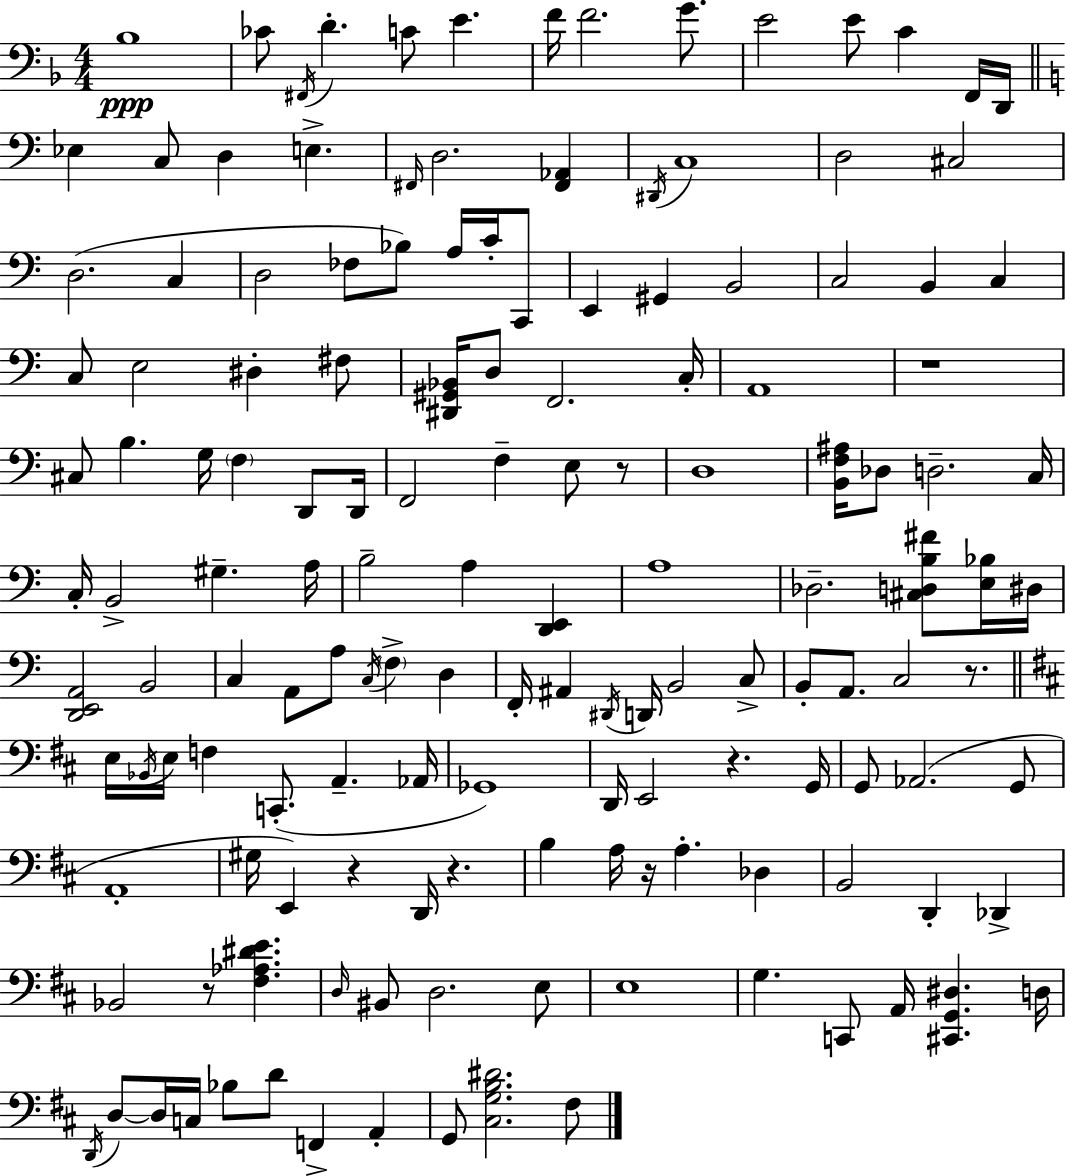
{
  \clef bass
  \numericTimeSignature
  \time 4/4
  \key f \major
  bes1\ppp | ces'8 \acciaccatura { fis,16 } d'4.-. c'8 e'4. | f'16 f'2. g'8. | e'2 e'8 c'4 f,16 d,16 | \break \bar "||" \break \key a \minor ees4 c8 d4 e4.-> | \grace { fis,16 } d2. <fis, aes,>4 | \acciaccatura { dis,16 } c1 | d2 cis2 | \break d2.( c4 | d2 fes8 bes8) a16 c'16-. c,8 | e,4 gis,4 b,2 | c2 b,4 c4 | \break c8 e2 dis4-. fis8 | <dis, gis, bes,>16 d8 f,2. c16-. | a,1 | r1 | \break cis8 b4. g16 \parenthesize f4 d,8 d,16 | f,2 f4-- e8 r8 | d1 | <b, f ais>16 des8 d2.-- c16 | \break c16-. b,2-> gis4.-- a16 | b2-- a4 <d, e,>4 | a1 | des2.-- <cis d b fis'>8 <e bes>16 dis16 | \break <d, e, a,>2 b,2 | c4 a,8 a8 \acciaccatura { c16 } \parenthesize f4-> d4 | f,16-. ais,4 \acciaccatura { dis,16 } d,16 b,2 c8-> | b,8-. a,8. c2 r8. | \break \bar "||" \break \key d \major e16 \acciaccatura { bes,16 } e16 f4 c,8.-.( a,4.-- aes,16 | ges,1) | d,16 e,2 r4. g,16 | g,8 aes,2.( g,8 | \break a,1-. | gis16 e,4) r4 d,16 r4. | b4 a16 r16 a4.-. des4 | b,2 d,4-. des,4-> | \break bes,2 r8 <fis aes dis' e'>4. | \grace { d16 } bis,8 d2. e8 | e1 | g4. c,8 a,16 <cis, g, dis>4. d16 | \break \acciaccatura { d,16 } d8~ d16 c16 bes8 d'8 f,4-> a,4-. | g,8 <cis g b dis'>2. fis8 | \bar "|."
}